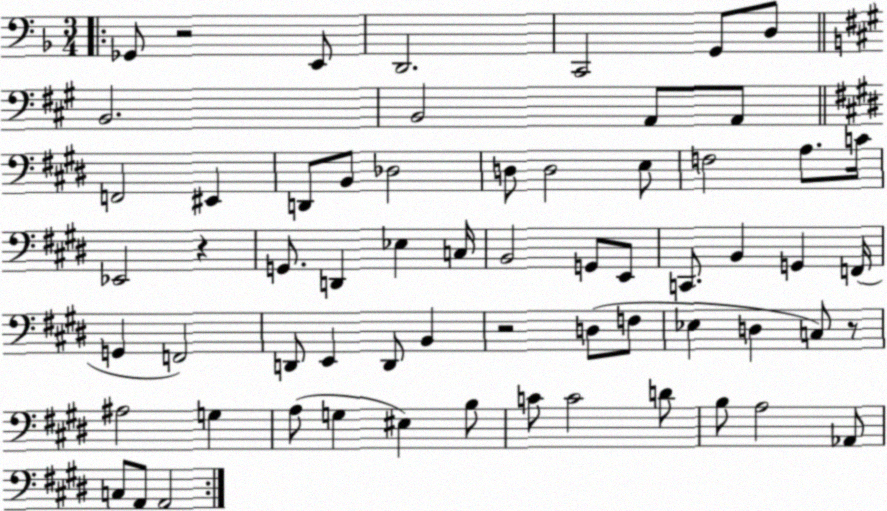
X:1
T:
M:3/4
L:1/8
K:F clef=bass
|: _G,, z4 E,, | D,,6 | C,,4 G,, D, ||
K:A clef=bass
B,,6 | B,,4 A,, A,, ||
K:E clef=bass
=F,,4 ^E,,2 | =D,, B,, _D,4 | =D, =D,4 E, | =F,4 A,3/2 =C/2 |
_E,,4 z2 | =G,,3/2 =D,,2 _E,2 =C,/2 | B,,4 =G,, E,, | =C,,3/2 B,,2 =G,,2 (=F,,/2 |
=G,,2 =F,,4) | =D,, E,,2 =D,, B,,2 | z4 (=D, =F, | _E,2 =D,2 =C,) z |
^A,4 =G,2 | (A, =G,2 ^E,2) B, | =C =C4 =D | B, A,4 _A,, |
=C, A,, A,,4 :|